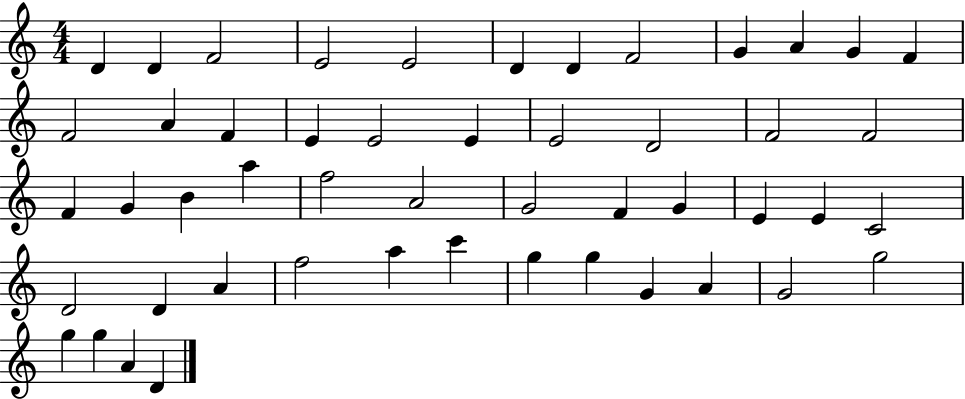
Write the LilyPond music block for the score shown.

{
  \clef treble
  \numericTimeSignature
  \time 4/4
  \key c \major
  d'4 d'4 f'2 | e'2 e'2 | d'4 d'4 f'2 | g'4 a'4 g'4 f'4 | \break f'2 a'4 f'4 | e'4 e'2 e'4 | e'2 d'2 | f'2 f'2 | \break f'4 g'4 b'4 a''4 | f''2 a'2 | g'2 f'4 g'4 | e'4 e'4 c'2 | \break d'2 d'4 a'4 | f''2 a''4 c'''4 | g''4 g''4 g'4 a'4 | g'2 g''2 | \break g''4 g''4 a'4 d'4 | \bar "|."
}